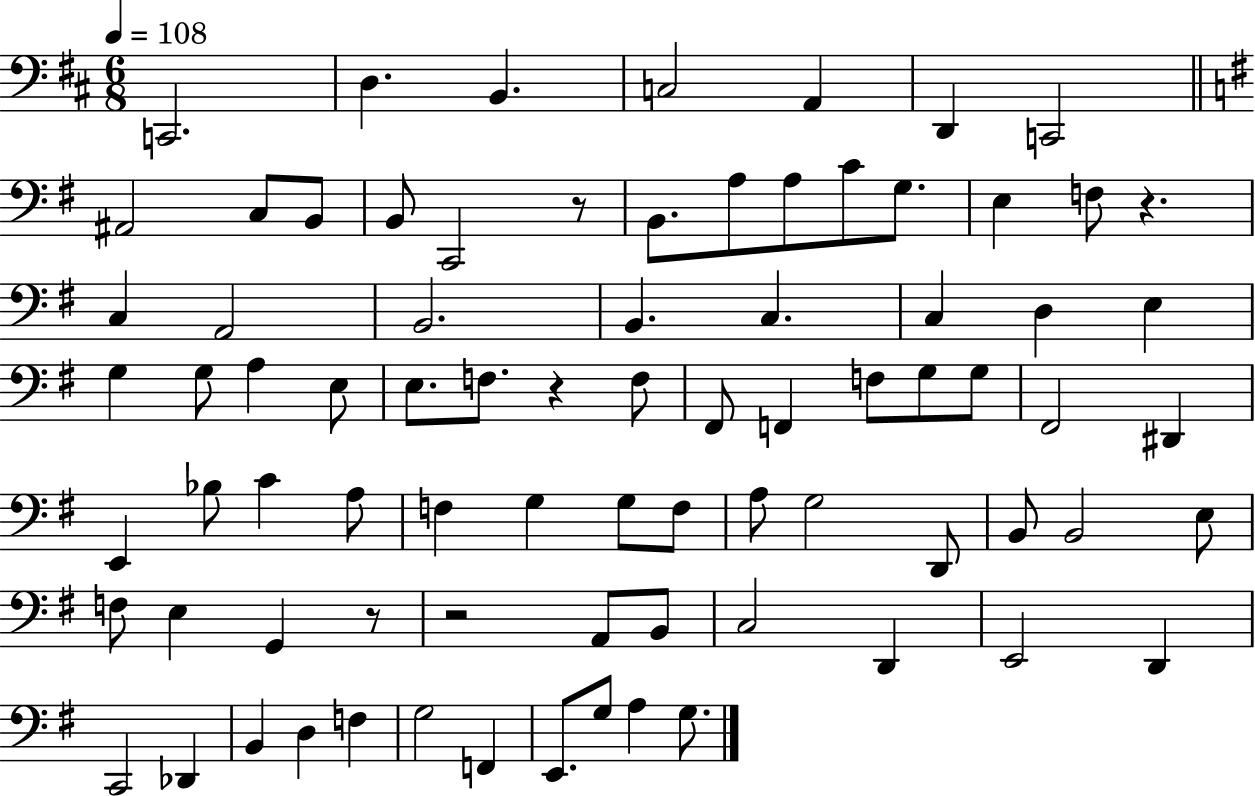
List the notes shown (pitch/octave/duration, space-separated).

C2/h. D3/q. B2/q. C3/h A2/q D2/q C2/h A#2/h C3/e B2/e B2/e C2/h R/e B2/e. A3/e A3/e C4/e G3/e. E3/q F3/e R/q. C3/q A2/h B2/h. B2/q. C3/q. C3/q D3/q E3/q G3/q G3/e A3/q E3/e E3/e. F3/e. R/q F3/e F#2/e F2/q F3/e G3/e G3/e F#2/h D#2/q E2/q Bb3/e C4/q A3/e F3/q G3/q G3/e F3/e A3/e G3/h D2/e B2/e B2/h E3/e F3/e E3/q G2/q R/e R/h A2/e B2/e C3/h D2/q E2/h D2/q C2/h Db2/q B2/q D3/q F3/q G3/h F2/q E2/e. G3/e A3/q G3/e.